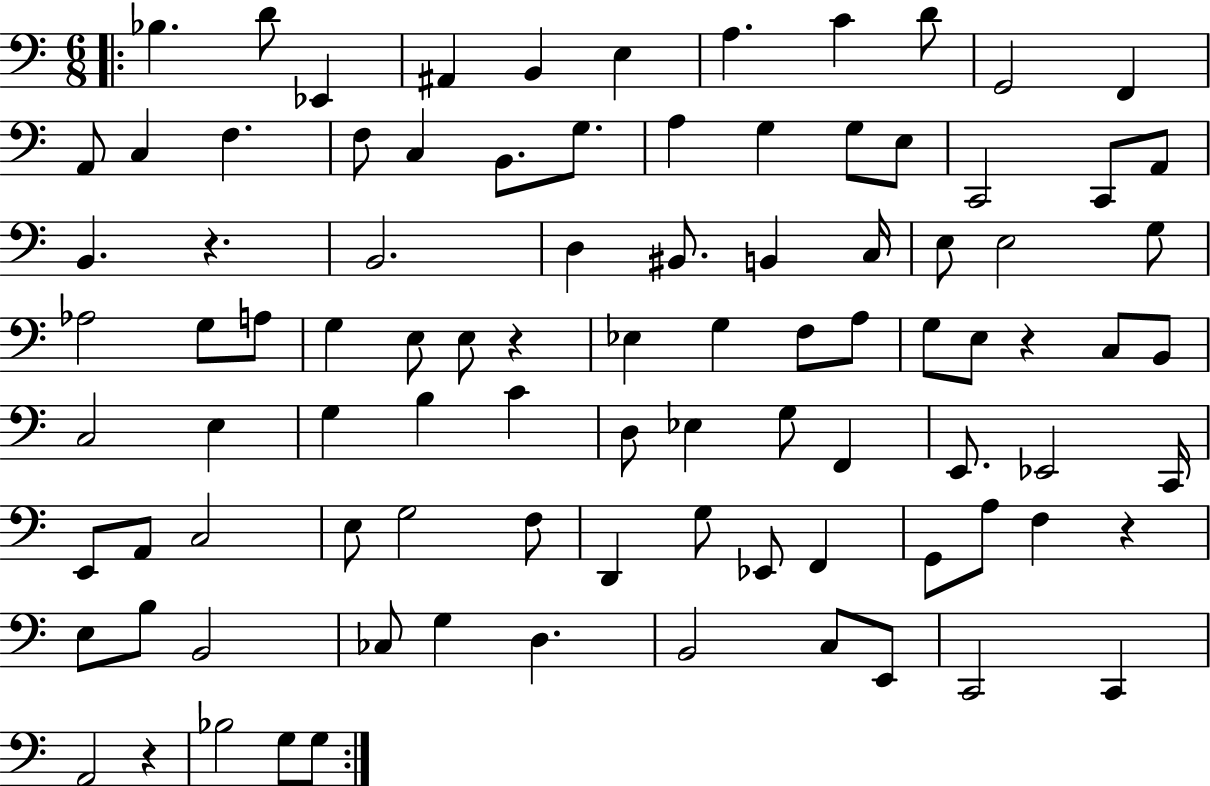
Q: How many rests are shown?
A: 5